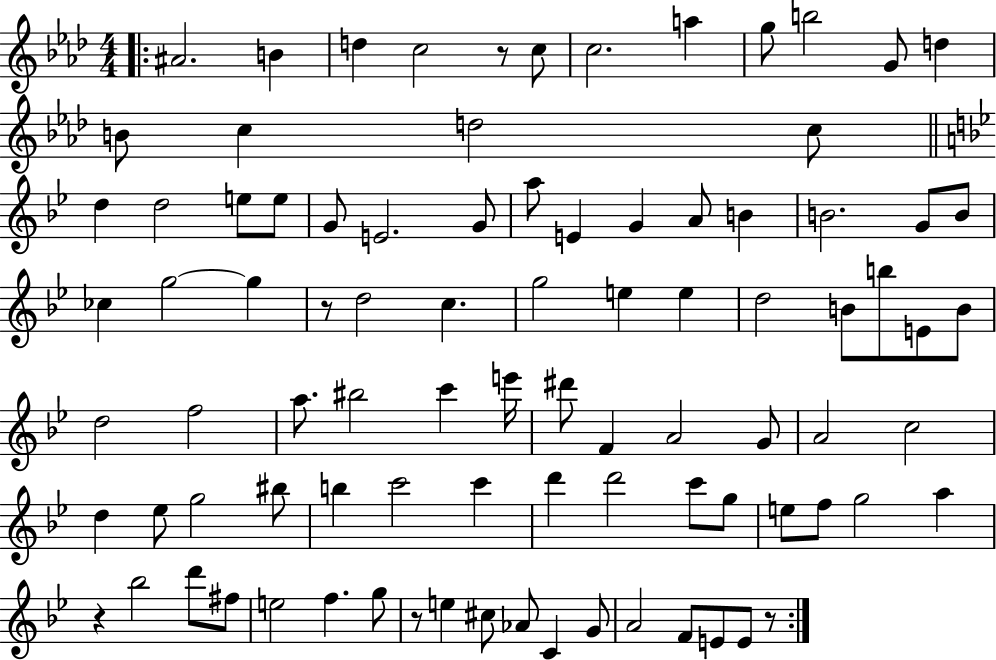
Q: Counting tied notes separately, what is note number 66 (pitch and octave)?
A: G5